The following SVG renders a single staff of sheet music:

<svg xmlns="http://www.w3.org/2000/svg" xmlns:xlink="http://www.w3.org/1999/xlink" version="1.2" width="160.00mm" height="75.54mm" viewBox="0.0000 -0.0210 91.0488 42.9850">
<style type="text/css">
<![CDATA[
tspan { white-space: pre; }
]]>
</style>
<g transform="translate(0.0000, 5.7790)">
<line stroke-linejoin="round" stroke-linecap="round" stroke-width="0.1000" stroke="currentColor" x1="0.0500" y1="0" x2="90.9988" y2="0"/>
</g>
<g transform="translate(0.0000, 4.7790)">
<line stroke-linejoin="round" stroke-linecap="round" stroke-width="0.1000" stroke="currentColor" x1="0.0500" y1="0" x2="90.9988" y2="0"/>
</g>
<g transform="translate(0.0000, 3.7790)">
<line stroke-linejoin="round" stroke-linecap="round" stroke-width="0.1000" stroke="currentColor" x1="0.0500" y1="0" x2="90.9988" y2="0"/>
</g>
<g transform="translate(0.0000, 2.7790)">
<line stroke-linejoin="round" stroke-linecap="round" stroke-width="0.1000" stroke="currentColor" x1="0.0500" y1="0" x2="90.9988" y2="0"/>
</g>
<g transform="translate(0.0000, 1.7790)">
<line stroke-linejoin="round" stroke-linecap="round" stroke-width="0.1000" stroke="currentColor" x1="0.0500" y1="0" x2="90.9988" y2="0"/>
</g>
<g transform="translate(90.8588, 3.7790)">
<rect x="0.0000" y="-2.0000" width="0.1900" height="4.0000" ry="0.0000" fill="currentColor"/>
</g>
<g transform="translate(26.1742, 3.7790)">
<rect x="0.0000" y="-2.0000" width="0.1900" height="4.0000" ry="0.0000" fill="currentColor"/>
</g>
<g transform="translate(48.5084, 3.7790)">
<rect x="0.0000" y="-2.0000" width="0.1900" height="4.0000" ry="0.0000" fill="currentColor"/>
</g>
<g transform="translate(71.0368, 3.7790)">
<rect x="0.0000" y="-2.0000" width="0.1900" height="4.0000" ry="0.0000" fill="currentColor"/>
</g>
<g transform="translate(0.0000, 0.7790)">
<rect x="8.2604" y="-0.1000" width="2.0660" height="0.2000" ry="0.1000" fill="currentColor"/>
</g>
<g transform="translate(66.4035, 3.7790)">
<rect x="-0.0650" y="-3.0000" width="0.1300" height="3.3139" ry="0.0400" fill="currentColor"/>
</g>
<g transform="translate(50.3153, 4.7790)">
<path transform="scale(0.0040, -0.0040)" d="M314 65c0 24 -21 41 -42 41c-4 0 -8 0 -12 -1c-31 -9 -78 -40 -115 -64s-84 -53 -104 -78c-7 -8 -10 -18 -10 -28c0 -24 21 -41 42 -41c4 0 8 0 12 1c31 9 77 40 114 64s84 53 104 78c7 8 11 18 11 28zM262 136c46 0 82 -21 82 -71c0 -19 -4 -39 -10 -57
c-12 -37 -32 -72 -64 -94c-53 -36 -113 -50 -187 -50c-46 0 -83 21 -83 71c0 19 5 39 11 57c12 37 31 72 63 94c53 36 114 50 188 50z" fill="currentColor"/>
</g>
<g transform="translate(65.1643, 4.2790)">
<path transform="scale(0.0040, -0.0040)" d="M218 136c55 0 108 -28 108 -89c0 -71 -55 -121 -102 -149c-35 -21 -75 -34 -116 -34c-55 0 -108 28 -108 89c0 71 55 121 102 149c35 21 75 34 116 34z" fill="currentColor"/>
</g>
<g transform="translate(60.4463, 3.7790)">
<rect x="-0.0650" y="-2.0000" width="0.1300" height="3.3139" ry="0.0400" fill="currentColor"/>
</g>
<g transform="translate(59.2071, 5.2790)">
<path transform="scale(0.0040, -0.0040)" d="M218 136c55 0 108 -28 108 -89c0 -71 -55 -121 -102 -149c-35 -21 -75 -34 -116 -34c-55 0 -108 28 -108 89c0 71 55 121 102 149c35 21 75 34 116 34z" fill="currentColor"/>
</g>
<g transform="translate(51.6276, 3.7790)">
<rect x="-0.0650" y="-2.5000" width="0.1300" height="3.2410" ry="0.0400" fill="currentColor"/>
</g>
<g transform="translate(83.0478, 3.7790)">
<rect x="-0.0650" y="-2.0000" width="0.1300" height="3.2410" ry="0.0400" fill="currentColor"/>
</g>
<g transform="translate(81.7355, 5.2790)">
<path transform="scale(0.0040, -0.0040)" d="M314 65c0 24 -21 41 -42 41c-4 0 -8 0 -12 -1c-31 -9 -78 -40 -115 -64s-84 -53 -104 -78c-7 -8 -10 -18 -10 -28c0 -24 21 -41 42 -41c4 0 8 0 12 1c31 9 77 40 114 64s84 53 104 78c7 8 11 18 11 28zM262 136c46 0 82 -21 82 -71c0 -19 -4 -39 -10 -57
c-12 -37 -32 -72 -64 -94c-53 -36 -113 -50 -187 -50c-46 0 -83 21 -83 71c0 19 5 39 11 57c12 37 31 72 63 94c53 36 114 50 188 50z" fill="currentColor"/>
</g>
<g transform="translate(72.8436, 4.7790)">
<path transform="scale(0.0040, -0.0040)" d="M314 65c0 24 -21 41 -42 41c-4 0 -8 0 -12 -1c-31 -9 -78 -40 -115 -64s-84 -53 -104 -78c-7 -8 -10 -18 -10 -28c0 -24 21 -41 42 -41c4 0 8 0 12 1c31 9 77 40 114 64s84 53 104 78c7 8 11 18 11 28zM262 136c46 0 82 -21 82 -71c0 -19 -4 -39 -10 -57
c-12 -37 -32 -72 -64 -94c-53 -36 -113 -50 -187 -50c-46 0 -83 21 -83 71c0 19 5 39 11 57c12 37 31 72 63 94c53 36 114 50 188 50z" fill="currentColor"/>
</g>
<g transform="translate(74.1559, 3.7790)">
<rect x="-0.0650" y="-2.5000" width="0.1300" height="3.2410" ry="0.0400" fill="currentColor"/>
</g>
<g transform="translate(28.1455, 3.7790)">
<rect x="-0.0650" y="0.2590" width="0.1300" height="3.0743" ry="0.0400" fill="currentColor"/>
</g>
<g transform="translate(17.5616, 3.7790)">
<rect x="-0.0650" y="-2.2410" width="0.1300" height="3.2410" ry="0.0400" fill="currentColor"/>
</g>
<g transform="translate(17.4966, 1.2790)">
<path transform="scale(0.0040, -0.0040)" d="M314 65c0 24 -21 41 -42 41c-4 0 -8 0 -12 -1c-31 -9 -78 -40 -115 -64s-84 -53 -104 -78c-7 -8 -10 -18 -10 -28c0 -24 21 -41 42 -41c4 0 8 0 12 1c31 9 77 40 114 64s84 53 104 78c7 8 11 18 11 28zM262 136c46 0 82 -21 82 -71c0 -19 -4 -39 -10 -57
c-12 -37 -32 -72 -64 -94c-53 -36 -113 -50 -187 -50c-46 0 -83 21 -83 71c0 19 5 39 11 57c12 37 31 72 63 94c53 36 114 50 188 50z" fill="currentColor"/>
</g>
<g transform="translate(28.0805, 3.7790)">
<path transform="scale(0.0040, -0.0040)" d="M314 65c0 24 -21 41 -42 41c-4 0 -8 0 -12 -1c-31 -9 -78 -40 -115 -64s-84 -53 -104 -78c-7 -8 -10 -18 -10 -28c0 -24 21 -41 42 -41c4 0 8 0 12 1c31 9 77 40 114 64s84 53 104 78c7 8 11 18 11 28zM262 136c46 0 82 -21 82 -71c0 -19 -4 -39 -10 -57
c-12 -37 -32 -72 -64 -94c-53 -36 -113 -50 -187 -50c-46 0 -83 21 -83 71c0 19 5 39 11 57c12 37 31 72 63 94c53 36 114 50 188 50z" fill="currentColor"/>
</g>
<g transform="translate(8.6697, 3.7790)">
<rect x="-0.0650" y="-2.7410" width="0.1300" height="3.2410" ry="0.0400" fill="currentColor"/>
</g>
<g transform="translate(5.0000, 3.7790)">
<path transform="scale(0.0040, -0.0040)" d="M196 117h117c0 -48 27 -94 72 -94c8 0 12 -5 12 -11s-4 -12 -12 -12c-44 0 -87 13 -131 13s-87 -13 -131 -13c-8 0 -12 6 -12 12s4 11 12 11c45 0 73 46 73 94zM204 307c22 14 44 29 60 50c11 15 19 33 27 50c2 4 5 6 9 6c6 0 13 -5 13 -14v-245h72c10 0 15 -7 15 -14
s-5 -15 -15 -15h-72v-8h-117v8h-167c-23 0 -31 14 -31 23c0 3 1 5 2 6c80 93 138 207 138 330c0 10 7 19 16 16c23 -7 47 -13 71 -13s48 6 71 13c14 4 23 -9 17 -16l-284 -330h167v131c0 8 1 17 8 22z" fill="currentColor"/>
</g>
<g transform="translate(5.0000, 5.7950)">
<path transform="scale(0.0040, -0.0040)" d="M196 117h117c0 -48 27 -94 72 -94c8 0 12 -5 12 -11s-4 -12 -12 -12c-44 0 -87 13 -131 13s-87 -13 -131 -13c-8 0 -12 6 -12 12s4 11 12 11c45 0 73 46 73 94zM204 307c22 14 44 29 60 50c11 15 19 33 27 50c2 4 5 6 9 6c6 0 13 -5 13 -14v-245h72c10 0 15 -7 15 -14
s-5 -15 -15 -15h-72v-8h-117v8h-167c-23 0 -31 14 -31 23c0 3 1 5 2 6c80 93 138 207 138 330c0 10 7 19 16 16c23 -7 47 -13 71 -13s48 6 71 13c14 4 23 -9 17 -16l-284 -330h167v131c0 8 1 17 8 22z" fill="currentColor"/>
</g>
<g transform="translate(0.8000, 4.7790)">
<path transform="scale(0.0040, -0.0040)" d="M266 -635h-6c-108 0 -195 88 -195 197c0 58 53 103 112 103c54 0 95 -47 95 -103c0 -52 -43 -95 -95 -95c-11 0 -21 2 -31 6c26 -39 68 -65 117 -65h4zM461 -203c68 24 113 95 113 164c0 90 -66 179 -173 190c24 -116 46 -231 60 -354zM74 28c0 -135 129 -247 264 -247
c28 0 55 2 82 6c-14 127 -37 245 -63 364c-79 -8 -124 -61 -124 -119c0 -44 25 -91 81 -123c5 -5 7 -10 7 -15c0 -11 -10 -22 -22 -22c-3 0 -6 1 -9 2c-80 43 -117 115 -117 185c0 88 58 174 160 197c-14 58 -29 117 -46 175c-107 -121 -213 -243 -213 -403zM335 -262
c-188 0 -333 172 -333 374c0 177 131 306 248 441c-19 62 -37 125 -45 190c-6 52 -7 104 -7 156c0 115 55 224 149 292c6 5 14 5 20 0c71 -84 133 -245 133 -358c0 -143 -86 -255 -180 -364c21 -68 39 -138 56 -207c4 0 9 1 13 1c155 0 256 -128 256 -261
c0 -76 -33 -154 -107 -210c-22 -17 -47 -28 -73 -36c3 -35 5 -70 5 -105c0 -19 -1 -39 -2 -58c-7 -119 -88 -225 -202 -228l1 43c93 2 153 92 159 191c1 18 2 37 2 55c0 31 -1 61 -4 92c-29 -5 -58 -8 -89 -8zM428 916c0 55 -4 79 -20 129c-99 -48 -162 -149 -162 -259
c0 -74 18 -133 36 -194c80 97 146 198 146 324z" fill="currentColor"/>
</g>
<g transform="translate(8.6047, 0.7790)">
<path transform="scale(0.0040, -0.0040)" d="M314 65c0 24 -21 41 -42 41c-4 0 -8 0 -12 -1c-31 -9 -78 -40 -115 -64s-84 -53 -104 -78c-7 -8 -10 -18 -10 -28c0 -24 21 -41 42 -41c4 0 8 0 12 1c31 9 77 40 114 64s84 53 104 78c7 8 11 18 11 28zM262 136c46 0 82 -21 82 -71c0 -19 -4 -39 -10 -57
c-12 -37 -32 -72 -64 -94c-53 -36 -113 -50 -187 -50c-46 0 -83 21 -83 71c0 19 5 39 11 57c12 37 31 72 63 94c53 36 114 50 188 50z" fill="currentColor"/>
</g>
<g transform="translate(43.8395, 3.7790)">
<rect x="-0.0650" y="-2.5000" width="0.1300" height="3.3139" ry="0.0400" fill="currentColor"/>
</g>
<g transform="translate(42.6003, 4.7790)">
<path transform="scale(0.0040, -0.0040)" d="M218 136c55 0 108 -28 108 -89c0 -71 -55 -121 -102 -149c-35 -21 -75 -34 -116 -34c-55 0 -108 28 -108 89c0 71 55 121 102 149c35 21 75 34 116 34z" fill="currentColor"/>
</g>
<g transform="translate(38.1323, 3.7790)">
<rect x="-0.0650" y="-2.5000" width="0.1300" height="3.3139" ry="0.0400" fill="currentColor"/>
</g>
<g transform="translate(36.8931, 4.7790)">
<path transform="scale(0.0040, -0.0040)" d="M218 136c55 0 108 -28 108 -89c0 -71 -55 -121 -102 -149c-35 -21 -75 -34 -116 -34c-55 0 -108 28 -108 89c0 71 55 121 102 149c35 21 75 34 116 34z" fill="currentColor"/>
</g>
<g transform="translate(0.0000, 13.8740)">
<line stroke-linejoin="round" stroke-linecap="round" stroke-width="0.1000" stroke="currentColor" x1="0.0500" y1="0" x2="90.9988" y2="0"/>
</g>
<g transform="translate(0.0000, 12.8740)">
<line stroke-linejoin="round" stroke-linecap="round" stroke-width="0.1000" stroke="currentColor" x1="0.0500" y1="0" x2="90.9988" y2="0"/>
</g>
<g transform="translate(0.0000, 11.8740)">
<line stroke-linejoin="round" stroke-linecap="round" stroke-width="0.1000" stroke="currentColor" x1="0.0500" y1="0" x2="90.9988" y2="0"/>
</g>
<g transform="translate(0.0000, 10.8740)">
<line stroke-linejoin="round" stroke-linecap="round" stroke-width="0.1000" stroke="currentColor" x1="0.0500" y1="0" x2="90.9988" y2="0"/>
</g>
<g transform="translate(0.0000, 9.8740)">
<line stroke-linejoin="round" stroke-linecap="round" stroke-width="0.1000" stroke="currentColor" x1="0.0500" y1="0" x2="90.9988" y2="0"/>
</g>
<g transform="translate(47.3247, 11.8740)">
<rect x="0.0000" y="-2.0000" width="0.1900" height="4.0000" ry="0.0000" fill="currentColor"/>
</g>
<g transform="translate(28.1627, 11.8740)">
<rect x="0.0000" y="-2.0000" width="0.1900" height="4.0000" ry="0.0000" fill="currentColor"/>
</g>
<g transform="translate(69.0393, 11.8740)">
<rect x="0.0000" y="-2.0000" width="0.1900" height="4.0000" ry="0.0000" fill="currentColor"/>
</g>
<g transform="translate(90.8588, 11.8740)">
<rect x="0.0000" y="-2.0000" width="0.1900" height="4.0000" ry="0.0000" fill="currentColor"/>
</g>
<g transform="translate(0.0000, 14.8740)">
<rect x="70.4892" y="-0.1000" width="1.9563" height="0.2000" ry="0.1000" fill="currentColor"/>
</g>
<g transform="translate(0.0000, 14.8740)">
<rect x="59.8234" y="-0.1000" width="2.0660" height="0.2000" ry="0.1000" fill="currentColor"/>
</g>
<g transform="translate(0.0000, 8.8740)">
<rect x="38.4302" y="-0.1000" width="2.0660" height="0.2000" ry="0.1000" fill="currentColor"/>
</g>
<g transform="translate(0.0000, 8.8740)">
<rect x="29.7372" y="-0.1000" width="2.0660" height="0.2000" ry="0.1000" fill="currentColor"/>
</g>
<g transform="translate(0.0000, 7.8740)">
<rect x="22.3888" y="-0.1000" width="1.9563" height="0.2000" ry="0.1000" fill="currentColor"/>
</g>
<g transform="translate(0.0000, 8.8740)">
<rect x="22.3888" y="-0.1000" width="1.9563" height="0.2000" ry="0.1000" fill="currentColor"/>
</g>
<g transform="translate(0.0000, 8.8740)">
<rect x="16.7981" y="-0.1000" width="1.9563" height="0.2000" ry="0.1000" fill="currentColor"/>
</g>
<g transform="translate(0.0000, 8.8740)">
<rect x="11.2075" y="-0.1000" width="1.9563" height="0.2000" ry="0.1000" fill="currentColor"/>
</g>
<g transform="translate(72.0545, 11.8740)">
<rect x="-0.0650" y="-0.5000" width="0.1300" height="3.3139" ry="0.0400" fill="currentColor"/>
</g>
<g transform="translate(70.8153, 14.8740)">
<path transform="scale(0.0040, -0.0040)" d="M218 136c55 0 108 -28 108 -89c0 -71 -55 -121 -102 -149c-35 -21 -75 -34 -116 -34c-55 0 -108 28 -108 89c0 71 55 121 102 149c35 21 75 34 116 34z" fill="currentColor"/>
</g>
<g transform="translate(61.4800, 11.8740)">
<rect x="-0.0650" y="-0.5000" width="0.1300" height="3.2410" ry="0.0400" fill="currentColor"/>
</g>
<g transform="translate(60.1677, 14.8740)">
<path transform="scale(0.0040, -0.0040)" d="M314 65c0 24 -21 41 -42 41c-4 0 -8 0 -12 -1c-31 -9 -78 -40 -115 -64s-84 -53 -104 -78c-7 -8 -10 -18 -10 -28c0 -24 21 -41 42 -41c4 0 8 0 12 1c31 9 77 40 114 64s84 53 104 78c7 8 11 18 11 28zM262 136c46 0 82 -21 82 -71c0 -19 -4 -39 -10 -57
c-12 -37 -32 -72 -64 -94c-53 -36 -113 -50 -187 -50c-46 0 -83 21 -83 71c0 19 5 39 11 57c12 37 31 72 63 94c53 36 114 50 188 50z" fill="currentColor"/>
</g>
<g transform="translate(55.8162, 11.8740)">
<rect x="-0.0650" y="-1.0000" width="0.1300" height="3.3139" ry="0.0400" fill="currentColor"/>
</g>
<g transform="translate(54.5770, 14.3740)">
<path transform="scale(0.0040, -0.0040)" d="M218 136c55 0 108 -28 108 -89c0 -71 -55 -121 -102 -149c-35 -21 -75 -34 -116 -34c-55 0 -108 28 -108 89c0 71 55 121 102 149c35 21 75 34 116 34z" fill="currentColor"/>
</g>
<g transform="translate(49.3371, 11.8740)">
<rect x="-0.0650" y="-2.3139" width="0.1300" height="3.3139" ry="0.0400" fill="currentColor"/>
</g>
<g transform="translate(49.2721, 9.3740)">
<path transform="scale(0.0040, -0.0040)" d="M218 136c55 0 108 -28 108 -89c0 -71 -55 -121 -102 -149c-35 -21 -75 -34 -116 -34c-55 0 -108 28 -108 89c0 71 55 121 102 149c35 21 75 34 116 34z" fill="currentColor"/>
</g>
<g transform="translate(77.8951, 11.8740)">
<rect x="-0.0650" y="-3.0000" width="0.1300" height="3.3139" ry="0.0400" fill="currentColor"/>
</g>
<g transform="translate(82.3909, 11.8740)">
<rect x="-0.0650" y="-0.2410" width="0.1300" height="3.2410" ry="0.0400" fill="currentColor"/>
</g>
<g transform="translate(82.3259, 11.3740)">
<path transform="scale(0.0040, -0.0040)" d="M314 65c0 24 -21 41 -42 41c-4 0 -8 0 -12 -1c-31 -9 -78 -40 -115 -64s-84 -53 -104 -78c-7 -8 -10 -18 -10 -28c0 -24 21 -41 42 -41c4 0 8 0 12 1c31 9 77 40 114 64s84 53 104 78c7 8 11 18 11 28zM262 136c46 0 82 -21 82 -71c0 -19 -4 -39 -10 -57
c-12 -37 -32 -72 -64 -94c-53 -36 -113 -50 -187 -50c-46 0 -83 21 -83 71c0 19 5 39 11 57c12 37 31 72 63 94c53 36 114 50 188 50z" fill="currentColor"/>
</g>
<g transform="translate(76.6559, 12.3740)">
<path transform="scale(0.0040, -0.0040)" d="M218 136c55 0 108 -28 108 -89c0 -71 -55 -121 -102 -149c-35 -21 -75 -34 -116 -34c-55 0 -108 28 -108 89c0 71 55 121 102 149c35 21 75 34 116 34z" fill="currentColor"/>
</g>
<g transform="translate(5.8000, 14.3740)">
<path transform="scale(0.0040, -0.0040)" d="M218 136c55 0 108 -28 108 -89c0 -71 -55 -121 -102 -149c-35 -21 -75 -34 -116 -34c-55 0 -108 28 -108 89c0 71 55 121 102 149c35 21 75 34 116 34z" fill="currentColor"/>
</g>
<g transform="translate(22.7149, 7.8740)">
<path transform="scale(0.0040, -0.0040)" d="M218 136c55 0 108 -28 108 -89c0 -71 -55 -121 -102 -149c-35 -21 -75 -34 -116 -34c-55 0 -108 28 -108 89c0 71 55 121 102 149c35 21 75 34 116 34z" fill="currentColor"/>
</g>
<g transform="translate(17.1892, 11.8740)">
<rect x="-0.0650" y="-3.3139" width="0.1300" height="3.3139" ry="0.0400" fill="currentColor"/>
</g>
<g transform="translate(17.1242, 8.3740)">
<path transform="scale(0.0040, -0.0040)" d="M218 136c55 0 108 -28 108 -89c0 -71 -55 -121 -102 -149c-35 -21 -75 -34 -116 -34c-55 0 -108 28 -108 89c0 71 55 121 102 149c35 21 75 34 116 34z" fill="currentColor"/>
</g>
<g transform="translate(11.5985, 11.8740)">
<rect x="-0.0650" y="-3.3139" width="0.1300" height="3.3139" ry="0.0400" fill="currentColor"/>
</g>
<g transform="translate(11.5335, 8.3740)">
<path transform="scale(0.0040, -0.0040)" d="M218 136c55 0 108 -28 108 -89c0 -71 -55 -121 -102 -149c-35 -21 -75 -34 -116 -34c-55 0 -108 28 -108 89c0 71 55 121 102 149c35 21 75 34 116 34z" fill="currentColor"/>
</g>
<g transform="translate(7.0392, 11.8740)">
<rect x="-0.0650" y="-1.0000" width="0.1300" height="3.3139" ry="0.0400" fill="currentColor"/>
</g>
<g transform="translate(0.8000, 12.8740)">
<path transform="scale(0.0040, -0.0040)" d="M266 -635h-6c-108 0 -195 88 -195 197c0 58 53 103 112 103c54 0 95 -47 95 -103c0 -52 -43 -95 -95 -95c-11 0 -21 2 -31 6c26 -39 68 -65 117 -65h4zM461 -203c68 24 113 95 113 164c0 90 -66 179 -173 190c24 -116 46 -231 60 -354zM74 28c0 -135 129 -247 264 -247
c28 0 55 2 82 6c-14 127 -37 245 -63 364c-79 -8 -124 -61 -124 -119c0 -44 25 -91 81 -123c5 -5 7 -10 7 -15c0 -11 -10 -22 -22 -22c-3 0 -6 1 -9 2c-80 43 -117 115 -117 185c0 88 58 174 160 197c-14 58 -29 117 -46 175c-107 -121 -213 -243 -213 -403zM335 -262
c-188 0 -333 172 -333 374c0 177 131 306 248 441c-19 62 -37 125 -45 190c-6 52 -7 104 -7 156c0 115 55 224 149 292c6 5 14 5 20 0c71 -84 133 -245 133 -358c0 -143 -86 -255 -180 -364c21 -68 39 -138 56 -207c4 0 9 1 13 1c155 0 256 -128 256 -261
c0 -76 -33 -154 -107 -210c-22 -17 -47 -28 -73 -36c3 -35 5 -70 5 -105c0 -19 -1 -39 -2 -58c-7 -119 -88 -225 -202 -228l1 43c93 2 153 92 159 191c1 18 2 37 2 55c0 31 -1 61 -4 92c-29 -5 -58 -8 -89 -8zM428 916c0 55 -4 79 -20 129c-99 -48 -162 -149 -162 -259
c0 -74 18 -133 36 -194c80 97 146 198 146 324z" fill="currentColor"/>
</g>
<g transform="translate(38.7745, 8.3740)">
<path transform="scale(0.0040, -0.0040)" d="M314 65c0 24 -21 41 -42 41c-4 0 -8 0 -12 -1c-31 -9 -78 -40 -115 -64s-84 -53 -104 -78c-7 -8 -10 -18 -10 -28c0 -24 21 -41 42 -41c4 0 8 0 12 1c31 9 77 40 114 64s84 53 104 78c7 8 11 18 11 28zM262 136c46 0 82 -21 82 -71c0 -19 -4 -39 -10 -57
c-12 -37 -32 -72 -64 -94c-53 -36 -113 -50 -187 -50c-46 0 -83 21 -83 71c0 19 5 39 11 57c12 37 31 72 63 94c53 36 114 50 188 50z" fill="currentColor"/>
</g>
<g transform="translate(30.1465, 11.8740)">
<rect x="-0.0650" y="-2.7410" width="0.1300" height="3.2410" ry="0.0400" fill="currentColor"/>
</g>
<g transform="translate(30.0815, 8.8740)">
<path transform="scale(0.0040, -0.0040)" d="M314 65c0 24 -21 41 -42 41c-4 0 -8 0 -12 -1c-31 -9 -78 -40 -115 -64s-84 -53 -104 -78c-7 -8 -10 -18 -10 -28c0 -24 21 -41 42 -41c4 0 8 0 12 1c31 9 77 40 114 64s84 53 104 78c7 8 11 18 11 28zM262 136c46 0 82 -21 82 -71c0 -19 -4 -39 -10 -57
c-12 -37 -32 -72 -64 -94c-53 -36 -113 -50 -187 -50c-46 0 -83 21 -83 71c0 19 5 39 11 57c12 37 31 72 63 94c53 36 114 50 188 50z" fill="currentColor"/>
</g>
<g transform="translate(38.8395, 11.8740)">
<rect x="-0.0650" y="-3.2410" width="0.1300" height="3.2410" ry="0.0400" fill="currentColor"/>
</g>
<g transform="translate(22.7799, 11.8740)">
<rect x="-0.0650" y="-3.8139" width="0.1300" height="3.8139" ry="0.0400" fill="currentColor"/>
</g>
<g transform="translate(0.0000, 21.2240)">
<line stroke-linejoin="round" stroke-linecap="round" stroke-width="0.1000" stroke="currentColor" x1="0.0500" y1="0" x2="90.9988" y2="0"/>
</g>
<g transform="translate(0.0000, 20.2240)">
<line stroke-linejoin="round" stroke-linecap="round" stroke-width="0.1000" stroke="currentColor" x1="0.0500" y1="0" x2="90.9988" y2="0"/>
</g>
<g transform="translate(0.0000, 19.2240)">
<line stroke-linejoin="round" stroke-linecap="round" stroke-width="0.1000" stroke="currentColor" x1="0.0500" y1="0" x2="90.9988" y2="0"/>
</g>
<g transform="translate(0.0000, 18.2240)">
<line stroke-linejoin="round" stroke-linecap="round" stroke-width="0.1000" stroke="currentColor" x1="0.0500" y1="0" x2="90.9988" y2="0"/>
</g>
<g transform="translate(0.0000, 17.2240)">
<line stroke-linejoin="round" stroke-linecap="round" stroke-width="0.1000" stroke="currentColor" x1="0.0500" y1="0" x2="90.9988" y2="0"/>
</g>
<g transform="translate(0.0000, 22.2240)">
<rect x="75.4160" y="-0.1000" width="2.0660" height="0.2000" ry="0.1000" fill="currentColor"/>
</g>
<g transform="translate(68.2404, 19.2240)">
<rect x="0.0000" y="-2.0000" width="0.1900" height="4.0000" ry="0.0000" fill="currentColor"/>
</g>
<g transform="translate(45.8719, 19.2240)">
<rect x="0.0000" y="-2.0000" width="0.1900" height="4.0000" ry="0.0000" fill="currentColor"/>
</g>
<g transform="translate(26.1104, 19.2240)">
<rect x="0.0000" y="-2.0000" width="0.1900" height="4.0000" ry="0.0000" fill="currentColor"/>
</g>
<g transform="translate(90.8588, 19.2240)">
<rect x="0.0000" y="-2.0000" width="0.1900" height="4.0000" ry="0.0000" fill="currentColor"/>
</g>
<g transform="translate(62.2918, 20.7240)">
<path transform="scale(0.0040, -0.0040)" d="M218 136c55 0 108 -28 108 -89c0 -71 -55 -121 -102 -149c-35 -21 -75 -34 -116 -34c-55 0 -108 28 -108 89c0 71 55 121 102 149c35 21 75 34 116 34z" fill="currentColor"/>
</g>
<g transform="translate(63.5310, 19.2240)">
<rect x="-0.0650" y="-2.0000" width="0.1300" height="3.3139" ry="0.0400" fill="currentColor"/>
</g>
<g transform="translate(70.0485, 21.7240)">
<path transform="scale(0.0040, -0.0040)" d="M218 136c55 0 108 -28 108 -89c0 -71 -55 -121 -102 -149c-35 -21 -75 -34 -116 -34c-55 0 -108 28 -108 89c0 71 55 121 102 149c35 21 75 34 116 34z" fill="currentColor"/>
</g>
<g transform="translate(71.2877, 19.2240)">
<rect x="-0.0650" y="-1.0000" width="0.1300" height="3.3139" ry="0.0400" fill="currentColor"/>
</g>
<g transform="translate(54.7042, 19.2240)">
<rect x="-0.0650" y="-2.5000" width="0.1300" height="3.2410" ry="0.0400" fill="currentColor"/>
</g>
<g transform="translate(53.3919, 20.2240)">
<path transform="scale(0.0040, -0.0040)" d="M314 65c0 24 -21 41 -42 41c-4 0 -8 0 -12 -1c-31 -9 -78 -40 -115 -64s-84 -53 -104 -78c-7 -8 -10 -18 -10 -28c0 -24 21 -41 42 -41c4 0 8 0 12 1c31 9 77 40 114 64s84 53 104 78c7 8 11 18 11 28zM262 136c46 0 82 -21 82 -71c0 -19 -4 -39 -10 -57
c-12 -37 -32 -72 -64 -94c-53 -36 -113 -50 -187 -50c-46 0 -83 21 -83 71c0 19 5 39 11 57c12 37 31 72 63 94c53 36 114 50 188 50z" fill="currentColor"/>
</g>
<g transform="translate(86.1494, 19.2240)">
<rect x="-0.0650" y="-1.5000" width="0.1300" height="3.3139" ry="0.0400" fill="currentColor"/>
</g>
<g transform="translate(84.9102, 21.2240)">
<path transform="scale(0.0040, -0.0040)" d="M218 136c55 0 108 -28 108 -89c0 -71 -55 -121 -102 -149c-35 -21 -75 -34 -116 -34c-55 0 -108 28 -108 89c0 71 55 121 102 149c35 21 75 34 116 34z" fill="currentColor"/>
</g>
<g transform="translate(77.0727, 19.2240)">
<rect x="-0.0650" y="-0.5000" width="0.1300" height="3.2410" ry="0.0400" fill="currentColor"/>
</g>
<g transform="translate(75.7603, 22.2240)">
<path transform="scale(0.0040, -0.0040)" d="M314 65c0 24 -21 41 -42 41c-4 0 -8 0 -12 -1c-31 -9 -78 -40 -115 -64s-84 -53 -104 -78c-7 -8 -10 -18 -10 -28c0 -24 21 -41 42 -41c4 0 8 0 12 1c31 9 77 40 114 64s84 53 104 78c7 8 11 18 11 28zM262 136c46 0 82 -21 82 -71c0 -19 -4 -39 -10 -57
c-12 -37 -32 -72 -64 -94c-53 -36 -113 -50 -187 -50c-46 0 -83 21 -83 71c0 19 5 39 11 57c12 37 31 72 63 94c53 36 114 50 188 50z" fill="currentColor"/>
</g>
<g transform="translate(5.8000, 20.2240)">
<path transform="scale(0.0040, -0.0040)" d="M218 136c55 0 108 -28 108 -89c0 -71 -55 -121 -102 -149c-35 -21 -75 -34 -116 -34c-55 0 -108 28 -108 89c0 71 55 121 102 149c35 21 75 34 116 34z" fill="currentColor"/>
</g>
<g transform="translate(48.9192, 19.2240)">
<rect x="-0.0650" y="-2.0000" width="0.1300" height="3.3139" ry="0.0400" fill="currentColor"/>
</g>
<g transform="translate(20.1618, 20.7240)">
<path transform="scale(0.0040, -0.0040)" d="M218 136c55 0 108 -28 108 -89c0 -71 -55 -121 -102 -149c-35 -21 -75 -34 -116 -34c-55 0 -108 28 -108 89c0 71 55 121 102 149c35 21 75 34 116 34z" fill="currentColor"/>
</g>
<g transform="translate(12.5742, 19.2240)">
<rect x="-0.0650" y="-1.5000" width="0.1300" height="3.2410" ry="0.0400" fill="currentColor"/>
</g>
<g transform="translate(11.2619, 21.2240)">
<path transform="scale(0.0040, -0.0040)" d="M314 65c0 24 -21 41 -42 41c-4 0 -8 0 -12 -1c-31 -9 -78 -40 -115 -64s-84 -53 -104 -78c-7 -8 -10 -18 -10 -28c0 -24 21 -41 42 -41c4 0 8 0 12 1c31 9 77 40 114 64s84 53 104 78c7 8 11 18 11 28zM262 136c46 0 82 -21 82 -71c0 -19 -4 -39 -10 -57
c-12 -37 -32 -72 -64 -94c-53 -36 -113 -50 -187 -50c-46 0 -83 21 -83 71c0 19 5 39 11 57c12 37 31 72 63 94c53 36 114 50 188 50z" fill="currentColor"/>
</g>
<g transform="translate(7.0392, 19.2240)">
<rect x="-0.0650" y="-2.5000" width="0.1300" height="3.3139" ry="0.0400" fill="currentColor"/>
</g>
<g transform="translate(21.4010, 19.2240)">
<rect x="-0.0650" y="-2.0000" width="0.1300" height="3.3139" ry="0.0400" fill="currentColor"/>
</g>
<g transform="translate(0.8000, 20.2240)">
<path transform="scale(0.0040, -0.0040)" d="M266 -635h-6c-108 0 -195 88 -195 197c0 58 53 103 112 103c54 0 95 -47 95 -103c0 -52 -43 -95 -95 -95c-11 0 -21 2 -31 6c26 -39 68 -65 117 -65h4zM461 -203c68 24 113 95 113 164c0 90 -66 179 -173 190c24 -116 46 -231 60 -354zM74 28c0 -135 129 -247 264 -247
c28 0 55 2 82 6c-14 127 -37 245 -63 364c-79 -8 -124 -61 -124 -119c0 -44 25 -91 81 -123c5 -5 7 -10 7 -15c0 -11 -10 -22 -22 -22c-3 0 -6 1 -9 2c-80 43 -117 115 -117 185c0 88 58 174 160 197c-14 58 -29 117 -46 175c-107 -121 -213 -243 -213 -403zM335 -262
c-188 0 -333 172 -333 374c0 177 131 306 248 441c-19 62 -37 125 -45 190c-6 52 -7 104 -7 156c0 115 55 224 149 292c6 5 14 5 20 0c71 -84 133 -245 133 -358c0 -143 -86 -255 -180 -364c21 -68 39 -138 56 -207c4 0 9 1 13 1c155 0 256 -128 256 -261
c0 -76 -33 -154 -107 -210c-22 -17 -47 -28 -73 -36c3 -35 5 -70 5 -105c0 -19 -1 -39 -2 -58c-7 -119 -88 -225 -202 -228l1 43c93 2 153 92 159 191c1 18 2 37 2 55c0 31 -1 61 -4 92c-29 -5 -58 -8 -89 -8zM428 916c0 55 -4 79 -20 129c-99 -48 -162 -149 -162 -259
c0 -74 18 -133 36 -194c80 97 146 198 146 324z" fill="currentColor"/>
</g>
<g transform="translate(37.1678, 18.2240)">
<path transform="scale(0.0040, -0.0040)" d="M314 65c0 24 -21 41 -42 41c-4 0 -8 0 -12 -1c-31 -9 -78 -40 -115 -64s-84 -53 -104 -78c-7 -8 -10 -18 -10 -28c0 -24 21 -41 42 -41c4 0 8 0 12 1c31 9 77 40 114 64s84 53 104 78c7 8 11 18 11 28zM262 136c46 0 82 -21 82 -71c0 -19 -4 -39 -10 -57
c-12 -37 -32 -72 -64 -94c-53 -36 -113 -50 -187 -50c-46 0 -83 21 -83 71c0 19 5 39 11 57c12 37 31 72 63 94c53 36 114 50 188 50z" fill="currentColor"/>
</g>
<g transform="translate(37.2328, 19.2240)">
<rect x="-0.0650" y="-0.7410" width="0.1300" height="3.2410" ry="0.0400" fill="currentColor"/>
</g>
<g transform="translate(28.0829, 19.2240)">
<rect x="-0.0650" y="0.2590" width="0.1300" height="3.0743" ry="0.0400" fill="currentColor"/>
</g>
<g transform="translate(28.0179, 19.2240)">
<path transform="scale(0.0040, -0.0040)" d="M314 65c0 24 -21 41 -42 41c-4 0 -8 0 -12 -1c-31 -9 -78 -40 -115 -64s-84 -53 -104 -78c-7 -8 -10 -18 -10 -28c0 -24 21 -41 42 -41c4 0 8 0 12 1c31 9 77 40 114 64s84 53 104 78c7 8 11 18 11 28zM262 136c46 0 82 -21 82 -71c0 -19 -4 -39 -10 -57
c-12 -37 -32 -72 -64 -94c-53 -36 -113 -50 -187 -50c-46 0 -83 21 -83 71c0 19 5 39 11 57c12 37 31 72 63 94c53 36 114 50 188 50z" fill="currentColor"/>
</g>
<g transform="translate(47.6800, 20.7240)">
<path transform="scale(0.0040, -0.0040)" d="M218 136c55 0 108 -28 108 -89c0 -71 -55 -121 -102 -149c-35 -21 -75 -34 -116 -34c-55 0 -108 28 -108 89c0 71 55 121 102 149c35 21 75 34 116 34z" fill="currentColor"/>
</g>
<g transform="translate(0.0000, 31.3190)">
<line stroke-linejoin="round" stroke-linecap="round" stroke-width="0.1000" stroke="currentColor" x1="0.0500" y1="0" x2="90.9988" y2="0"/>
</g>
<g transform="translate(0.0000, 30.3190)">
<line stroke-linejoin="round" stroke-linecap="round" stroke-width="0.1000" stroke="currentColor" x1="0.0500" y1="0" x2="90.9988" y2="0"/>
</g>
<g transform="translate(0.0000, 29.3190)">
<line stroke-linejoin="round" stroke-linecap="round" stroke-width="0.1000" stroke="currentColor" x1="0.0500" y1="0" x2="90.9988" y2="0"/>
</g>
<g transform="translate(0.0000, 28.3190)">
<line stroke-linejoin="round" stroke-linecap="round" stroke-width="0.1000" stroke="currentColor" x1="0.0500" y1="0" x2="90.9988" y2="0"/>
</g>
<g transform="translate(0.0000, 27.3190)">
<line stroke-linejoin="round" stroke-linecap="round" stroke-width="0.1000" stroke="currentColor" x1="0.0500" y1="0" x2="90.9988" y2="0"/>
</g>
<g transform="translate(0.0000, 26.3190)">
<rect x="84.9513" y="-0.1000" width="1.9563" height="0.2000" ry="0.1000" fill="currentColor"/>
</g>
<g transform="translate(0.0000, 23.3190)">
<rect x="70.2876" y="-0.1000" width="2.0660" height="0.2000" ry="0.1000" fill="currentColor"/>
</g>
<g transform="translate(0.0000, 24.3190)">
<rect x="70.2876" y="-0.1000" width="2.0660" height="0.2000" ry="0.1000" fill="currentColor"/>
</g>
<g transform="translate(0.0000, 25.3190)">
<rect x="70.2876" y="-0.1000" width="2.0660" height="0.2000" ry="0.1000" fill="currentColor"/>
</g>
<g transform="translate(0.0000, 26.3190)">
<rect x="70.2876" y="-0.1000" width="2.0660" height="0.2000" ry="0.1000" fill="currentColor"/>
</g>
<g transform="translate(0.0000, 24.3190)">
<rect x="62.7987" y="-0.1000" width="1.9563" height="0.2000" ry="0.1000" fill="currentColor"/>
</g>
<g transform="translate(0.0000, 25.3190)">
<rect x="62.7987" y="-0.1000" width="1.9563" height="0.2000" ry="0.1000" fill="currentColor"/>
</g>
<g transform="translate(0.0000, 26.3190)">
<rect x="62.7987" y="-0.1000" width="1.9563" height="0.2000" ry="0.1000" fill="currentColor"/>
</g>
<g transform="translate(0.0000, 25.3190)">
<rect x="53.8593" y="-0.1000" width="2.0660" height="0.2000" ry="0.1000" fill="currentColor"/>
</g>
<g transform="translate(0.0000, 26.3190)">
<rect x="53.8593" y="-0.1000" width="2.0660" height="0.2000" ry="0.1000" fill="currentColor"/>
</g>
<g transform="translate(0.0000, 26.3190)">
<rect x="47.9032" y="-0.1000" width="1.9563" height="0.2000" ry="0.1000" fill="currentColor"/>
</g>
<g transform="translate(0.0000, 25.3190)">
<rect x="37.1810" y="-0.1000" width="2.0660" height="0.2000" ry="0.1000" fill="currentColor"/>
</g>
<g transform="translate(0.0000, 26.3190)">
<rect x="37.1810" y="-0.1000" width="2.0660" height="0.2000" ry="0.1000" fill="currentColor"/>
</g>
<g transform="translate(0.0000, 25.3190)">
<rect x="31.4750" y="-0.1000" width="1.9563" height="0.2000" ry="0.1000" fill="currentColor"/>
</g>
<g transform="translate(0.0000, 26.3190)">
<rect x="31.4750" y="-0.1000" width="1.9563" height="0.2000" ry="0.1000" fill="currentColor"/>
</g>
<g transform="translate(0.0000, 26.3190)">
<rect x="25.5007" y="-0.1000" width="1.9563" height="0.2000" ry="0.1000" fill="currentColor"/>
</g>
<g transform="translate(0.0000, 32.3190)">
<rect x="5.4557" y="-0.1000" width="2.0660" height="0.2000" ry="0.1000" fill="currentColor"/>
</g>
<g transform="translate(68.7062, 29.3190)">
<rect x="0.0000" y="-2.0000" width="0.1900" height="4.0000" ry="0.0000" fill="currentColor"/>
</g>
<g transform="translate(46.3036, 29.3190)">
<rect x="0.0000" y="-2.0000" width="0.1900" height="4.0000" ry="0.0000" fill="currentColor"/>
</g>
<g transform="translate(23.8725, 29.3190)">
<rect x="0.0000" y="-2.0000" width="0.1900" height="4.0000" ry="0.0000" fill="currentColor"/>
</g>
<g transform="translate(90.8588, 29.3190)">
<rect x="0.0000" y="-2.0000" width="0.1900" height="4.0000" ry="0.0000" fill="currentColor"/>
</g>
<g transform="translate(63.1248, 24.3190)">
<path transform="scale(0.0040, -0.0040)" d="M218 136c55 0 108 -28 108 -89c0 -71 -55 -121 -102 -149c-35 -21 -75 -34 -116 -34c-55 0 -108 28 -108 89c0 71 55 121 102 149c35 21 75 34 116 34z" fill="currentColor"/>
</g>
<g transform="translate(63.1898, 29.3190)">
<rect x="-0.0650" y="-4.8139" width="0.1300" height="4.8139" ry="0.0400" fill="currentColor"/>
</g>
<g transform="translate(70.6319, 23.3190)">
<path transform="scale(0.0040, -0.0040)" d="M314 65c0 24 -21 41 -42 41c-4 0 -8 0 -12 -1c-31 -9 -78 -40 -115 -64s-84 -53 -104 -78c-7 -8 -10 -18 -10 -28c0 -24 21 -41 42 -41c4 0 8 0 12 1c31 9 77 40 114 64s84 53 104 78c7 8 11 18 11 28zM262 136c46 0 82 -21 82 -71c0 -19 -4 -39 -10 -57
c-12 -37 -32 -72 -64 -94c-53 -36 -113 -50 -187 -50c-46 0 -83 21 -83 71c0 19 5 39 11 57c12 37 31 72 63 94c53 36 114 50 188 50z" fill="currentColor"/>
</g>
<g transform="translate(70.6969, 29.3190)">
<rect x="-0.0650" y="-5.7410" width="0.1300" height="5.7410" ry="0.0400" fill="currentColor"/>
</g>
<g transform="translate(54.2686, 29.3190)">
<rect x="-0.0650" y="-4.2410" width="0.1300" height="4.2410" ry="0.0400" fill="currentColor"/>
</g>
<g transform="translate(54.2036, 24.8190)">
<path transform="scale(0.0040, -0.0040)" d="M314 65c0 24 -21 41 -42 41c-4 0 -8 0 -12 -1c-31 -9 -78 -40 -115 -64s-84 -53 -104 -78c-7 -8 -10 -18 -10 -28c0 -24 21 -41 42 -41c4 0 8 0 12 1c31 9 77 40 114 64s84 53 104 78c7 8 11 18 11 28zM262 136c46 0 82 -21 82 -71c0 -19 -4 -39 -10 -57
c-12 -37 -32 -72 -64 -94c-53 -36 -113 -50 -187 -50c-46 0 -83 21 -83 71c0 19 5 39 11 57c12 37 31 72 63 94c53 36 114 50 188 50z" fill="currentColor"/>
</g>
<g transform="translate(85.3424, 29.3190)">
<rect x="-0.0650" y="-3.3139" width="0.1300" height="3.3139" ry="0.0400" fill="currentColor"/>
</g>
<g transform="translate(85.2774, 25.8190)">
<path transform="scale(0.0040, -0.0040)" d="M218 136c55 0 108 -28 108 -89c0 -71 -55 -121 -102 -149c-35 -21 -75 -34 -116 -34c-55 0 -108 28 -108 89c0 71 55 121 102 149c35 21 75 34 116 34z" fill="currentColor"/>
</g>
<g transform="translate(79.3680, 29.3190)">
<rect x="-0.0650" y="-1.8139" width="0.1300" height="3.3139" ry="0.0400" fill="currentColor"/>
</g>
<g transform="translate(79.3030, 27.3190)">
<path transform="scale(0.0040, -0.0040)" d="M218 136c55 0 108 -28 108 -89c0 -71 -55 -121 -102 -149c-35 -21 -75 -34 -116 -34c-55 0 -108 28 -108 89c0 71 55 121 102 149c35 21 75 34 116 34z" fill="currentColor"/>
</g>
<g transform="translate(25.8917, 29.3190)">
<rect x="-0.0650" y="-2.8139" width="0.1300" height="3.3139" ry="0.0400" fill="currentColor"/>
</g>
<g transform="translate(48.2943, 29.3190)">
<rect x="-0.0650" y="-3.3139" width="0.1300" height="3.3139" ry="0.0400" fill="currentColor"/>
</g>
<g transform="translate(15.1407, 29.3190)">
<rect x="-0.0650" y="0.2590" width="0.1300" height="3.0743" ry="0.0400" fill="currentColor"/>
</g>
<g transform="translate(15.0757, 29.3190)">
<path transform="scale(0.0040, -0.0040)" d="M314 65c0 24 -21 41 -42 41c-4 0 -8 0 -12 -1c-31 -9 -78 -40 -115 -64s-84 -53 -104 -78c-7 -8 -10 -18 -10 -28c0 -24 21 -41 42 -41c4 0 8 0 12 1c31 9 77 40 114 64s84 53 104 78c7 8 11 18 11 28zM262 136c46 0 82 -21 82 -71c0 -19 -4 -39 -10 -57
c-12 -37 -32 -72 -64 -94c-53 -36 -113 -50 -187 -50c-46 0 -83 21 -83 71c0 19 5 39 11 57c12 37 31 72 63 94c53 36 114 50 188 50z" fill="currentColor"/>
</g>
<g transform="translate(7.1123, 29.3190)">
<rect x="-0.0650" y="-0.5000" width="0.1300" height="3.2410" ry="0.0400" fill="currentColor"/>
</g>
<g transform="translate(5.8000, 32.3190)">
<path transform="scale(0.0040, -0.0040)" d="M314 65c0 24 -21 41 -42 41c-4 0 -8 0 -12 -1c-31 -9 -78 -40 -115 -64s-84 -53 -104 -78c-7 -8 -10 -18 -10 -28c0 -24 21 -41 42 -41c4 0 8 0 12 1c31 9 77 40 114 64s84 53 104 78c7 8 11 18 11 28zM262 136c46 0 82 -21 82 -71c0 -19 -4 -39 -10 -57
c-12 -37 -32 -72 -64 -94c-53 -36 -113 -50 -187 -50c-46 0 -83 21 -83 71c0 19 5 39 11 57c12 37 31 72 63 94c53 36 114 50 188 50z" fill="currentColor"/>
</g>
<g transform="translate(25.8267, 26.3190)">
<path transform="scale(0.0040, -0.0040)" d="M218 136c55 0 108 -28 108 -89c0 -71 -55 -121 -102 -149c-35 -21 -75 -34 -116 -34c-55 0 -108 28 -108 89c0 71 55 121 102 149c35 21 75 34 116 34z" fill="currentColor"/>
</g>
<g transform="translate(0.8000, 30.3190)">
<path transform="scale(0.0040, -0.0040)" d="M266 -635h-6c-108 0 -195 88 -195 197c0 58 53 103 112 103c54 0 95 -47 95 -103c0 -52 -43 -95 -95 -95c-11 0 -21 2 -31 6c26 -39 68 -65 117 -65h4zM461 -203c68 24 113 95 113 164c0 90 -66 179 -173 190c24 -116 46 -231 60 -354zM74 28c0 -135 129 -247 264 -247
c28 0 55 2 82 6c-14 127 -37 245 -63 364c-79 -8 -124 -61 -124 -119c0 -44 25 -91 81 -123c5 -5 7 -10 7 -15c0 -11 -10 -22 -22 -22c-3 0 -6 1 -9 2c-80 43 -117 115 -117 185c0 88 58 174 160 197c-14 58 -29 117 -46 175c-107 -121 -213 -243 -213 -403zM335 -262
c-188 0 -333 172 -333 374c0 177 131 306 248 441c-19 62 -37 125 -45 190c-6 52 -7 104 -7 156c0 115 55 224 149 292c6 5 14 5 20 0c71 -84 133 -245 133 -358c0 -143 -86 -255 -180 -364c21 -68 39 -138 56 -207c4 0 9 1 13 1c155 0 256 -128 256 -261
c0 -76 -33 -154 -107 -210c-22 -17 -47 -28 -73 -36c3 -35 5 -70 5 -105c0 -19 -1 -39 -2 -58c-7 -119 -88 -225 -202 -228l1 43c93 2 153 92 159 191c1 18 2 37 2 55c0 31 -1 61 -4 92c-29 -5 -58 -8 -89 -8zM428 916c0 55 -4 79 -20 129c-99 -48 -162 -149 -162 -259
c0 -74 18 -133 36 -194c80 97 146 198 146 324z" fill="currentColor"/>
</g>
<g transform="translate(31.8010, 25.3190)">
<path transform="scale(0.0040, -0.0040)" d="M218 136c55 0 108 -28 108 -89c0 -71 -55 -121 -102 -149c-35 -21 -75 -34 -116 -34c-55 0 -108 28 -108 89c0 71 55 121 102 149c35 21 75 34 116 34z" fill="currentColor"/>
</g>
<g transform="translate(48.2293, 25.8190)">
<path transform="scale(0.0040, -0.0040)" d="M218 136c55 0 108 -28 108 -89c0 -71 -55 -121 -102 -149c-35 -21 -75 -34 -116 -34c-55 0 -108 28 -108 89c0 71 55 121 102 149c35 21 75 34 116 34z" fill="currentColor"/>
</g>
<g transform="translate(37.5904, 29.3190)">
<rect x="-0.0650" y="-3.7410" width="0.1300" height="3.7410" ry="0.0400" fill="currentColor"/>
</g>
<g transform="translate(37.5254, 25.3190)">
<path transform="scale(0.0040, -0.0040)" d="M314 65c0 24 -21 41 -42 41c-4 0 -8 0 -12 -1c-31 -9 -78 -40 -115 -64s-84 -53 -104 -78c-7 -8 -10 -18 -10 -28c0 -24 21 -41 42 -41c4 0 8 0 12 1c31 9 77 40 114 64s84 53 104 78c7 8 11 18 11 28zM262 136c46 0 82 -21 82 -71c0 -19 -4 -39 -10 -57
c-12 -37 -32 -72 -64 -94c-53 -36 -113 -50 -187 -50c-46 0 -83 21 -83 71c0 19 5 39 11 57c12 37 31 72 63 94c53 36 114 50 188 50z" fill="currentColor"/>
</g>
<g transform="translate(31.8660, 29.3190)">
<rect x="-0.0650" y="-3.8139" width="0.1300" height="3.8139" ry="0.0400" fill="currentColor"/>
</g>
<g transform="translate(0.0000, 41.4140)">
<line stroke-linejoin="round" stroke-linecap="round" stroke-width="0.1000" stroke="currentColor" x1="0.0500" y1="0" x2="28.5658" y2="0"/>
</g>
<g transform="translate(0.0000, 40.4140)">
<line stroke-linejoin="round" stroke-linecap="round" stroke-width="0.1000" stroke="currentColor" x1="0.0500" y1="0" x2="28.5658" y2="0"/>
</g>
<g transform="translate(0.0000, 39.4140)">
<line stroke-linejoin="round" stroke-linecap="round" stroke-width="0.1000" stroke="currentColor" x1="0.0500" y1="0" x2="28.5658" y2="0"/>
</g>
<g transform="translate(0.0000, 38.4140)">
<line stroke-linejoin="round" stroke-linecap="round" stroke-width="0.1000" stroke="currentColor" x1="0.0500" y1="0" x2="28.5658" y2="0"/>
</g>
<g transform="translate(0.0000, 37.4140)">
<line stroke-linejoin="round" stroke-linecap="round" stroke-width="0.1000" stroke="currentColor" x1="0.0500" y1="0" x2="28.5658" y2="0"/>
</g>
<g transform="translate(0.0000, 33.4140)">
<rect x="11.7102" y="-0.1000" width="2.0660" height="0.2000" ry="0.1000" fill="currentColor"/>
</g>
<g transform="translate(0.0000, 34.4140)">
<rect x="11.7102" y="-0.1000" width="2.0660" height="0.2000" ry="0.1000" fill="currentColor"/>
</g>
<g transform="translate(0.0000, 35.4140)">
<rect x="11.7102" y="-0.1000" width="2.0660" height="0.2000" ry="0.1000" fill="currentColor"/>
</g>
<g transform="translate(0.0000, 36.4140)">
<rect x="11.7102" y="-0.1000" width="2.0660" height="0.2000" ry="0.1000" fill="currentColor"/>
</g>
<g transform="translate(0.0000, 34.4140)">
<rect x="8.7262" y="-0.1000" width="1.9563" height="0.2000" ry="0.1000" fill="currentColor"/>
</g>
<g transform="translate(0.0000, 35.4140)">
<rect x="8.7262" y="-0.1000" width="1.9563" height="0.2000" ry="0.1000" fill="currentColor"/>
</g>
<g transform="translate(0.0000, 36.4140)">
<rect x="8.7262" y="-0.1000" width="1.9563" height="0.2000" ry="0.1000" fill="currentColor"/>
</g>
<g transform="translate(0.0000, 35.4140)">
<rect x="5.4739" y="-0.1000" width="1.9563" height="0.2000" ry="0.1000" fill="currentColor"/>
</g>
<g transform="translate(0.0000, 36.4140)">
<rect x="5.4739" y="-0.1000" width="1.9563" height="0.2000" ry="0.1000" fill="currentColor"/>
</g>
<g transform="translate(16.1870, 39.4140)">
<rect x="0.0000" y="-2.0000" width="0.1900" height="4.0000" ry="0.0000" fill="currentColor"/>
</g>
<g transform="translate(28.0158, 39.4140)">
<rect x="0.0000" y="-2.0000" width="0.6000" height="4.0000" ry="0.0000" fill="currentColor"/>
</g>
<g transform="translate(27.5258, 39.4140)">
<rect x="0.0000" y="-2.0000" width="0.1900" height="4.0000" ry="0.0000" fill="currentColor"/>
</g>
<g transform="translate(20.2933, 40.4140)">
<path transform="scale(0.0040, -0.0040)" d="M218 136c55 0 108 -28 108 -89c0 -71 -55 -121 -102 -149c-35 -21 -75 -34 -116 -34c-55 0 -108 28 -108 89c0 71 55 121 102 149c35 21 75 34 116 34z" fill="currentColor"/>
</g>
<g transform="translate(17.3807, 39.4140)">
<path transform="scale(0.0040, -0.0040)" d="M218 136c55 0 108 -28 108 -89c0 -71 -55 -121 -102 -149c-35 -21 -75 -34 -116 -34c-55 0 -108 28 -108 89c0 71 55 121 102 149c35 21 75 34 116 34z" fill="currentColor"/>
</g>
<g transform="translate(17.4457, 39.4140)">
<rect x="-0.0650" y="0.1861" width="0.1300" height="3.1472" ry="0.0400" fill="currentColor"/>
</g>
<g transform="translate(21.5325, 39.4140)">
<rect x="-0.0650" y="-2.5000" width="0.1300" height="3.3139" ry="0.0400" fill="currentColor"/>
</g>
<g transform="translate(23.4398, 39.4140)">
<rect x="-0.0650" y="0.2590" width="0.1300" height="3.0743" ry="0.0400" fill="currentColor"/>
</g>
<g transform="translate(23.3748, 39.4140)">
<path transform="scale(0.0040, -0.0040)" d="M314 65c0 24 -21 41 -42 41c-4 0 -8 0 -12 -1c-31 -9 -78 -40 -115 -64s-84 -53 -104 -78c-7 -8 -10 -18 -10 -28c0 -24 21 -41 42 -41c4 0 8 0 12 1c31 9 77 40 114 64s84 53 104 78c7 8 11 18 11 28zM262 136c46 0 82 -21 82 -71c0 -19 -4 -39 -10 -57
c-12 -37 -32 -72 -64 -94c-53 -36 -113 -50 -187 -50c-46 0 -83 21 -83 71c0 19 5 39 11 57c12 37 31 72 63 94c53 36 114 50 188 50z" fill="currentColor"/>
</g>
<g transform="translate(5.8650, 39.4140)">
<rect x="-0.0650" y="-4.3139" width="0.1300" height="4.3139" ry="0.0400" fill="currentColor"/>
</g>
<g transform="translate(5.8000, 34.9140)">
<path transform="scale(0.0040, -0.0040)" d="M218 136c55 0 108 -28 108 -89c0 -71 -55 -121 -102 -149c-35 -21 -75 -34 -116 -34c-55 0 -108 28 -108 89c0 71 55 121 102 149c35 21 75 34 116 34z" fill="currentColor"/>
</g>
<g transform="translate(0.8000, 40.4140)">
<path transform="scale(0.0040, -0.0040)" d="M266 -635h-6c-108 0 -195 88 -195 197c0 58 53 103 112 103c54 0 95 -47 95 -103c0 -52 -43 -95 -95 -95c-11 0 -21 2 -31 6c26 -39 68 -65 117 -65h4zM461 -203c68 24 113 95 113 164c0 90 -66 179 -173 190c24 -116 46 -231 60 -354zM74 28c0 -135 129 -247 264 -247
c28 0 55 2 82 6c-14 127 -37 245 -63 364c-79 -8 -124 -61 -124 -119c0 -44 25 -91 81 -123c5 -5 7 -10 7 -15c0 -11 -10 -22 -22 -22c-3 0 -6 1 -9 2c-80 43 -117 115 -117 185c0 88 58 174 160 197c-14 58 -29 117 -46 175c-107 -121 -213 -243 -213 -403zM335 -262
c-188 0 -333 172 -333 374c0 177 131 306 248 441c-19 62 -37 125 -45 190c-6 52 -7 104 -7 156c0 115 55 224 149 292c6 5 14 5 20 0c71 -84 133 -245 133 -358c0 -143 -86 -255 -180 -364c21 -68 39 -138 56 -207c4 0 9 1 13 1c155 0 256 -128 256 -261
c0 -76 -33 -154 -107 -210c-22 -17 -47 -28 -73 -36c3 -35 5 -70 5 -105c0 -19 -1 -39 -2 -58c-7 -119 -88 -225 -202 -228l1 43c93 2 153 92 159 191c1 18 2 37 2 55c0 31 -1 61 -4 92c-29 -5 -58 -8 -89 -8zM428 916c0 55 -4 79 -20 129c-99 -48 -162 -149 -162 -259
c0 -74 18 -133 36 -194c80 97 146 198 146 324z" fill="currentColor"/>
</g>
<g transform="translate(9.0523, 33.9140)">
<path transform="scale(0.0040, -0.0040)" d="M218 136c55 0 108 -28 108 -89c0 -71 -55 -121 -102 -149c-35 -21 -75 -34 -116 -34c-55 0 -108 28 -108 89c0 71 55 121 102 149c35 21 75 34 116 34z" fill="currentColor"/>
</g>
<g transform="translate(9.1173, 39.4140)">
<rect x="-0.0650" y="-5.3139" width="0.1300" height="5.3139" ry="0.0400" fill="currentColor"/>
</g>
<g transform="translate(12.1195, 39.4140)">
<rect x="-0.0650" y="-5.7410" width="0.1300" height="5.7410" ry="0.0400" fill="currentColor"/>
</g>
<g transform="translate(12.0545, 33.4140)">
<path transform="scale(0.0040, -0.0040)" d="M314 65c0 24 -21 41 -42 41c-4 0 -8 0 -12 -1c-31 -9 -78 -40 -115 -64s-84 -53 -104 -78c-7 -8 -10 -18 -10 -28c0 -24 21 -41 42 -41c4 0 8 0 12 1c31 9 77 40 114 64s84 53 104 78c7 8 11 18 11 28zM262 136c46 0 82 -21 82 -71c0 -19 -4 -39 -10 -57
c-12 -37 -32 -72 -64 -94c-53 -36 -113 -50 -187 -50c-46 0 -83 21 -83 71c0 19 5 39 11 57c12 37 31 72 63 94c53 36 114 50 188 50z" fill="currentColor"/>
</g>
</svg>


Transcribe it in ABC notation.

X:1
T:
M:4/4
L:1/8
K:C
a4 g4 | B4 G2 G2 | G4 F2 A2 | G4 F4 |
D2 b2 b2 c'2 | a4 b4 | g2 D2 C4 | C2 A2 c4 |
G2 E4 F2 | B4 d4 | F2 G4 F2 | D2 C4 E2 |
C4 B4 | a2 c'2 c'4 | b2 d'4 e'2 | g'4 f2 b2 |
d'2 f'2 g'4 | B2 G2 B4 |]